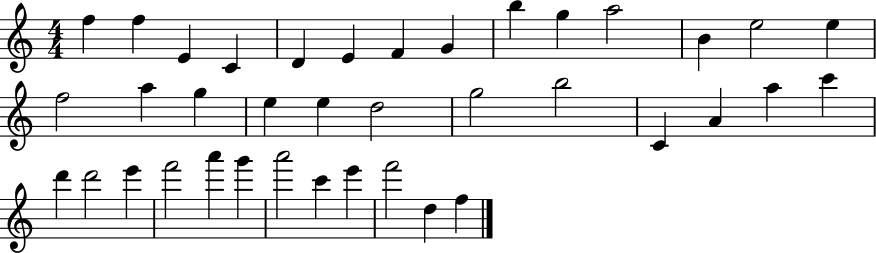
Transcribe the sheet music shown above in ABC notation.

X:1
T:
M:4/4
L:1/8
K:C
f2 f2 E2 C2 | D2 E2 F2 G2 | b2 g2 a4 | B2 e4 e2 |
f4 a2 g2 | e2 e2 d4 | g4 b4 | C2 A2 a2 c'2 |
d'2 d'4 e'2 | f'4 a'2 g'2 | a'4 c'2 e'2 | f'4 d2 f2 |]